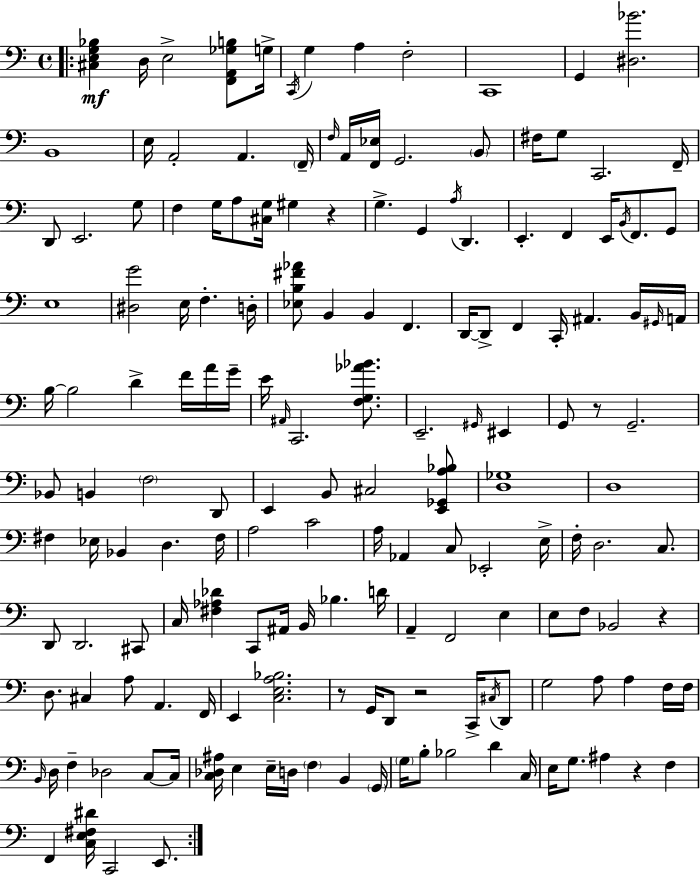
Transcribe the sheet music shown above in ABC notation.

X:1
T:
M:C
L:1/8
K:C clef=bass
|: !mf![^C,E,G,_B,]2 D,/2 !accent!E,4 [F,,A,,_G,=B,] !accent!=G,/2 | {/C,,/2} G,2 A,2 .F,4 | C,,8 | G,,2 [^D,_B]6 |
B,,8 | E,/2 .A,,4 A,,3 !tenuto!F,,/2 | {F,/2} A,,/2 [F,,_E,]/2 G,,6 B,, | ^F,/2 G, C,,6 !tenuto!=F,,/2 |
D,, E,,6 G, | F,2 G,/2 A, [^C,G,]/2 ^G,2 z2 | !accent!G,3 G,,2 {/A,/2} D,,3 | .E,,3 F,,2 E,,/2 {/B,,/2} F,,3/2 G,, |
E,8 | [^D,G]4 E,/2 .F,3 .=D,/2 | [_E,B,^F_A] B,,2 B,,2 =F,,3 | D,,/2- !accent!D,, F,,2 .C,,/2 ^A,,3 B,,/2 {^G,,/2} =A,,/2 |
B,/2- B,4 !accent!D2 F/2 A/2 !tenuto!G/2 | E/2 {^A,,/2} C,,6 [F,G,_A_B]3/2 | !tenuto!E,,6 {^G,,/2} ^E,,2 | G,, z !tenuto!G,,6 |
_B,, =B,,2 F,4 D,, | E,,2 B,, ^C,4 [E,,_G,,A,_B,] | [D,_G,]8 | D,8 |
^F,2 _E,/2 _B,,2 D,3 ^F,/2 | A,4 C4 | A,/2 _A,,2 C, ._E,,4 !accent!=E,/2 | .F,/2 D,6 C,3/2 |
D,, D,,6 ^C,, | C,/2 [^F,_A,_D]2 C,, ^A,,/2 B,,/2 _B,3 =D/2 | !tenuto!A,,2 F,,4 E,2 | E, F, _B,,4 z2 |
D,3/2 ^C,2 A, A,,3 F,,/2 | E,,2 [C,E,A,_B,]6 | z G,,/2 D,, z4 !accent!C,,/2 {/^C,/2} D,, | G,4 A, A,2 F,/2 F,/2 |
{B,,/2} D,/2 !tenuto!F,2 _D,4 C,- C,/2 | [C,_D,^A,]/2 E,2 !tenuto!E,/2 =D,/2 F,2 B,,2 G,,/2 | G,/2 .B, _B,4 D2 C,/2 | E,/2 G,3/2 ^A,2 z2 F,2 |
F,,2 [C,E,^F,^D]/2 C,,4 E,,3/2 :|